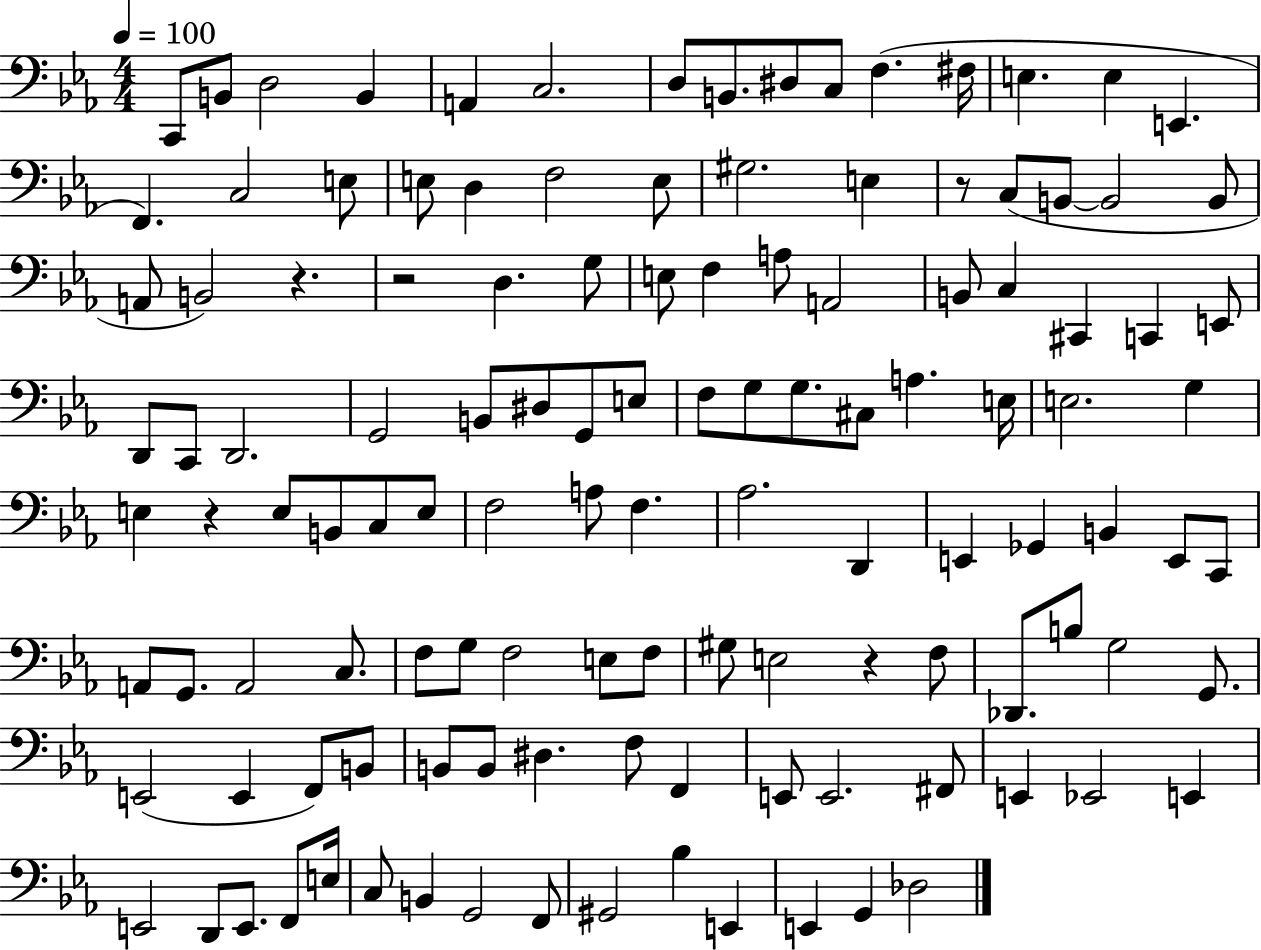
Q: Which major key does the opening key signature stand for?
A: Eb major